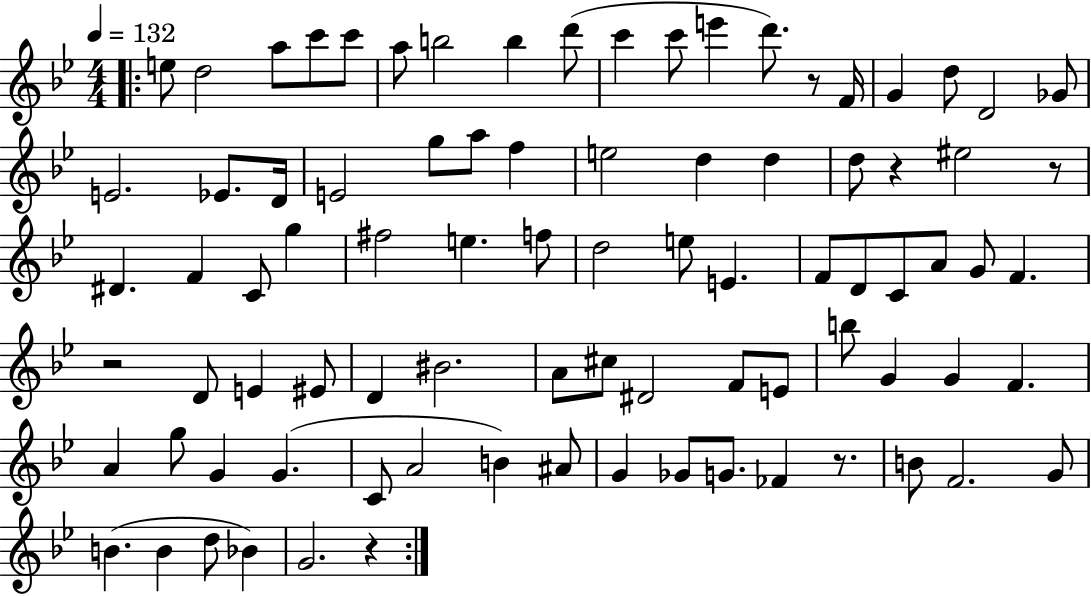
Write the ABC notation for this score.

X:1
T:
M:4/4
L:1/8
Q:1/4=132
K:Bb
|: =e d4 a c' c' | a =b4 =b2 (d' | c'2 c' =e'2 d'3/2) z F/2 | G2 d D4 _G |
=E6 _E3/2 D/2 | =E4 g a f2 | =e4 d2 d2 | d z2 ^e4 z |
^D3 F2 C g2 | ^f4 =e3 =f | d4 =e =E3 | F D C A G F3 |
z4 D =E2 ^E | D2 ^B6 | A ^c ^D4 F =E | =b G2 G2 F3 |
A2 g G2 (G3 | C A4 =B2) ^A | G2 _G =G3/2 _F2 z3/2 | =B F6 G |
(=B3 =B2 d _B2) | G6 z2 :|